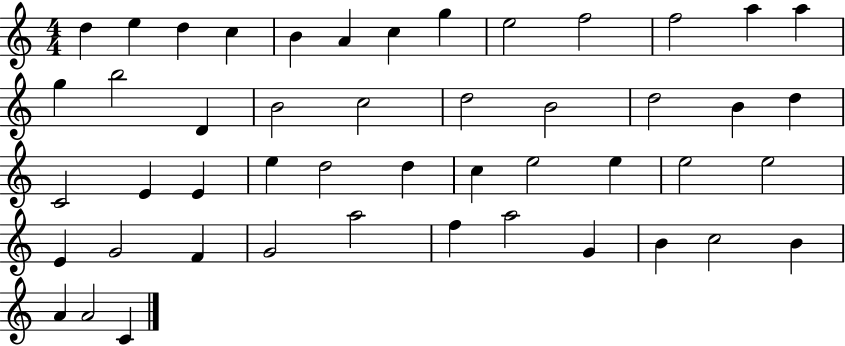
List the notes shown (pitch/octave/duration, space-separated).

D5/q E5/q D5/q C5/q B4/q A4/q C5/q G5/q E5/h F5/h F5/h A5/q A5/q G5/q B5/h D4/q B4/h C5/h D5/h B4/h D5/h B4/q D5/q C4/h E4/q E4/q E5/q D5/h D5/q C5/q E5/h E5/q E5/h E5/h E4/q G4/h F4/q G4/h A5/h F5/q A5/h G4/q B4/q C5/h B4/q A4/q A4/h C4/q